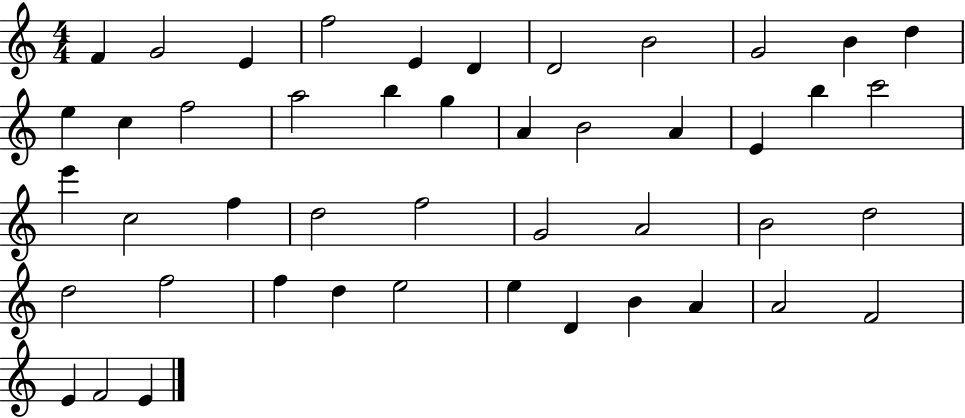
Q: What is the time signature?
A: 4/4